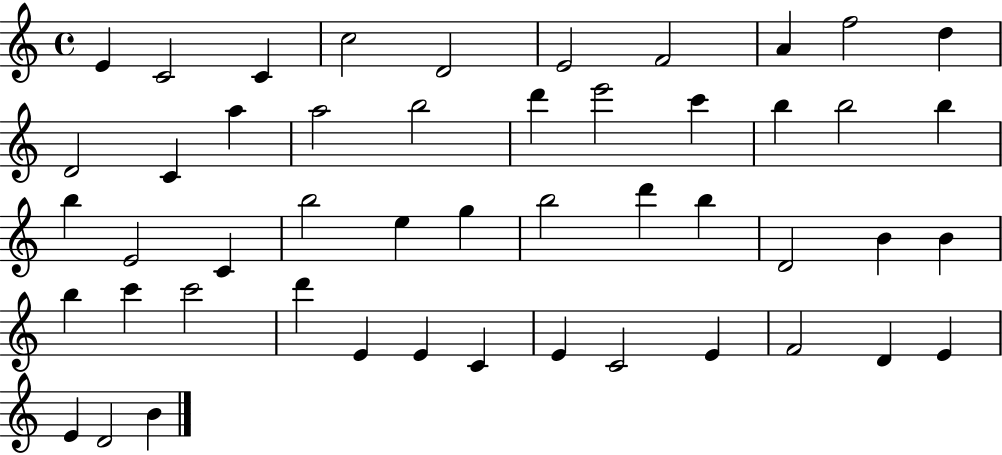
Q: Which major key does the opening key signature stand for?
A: C major